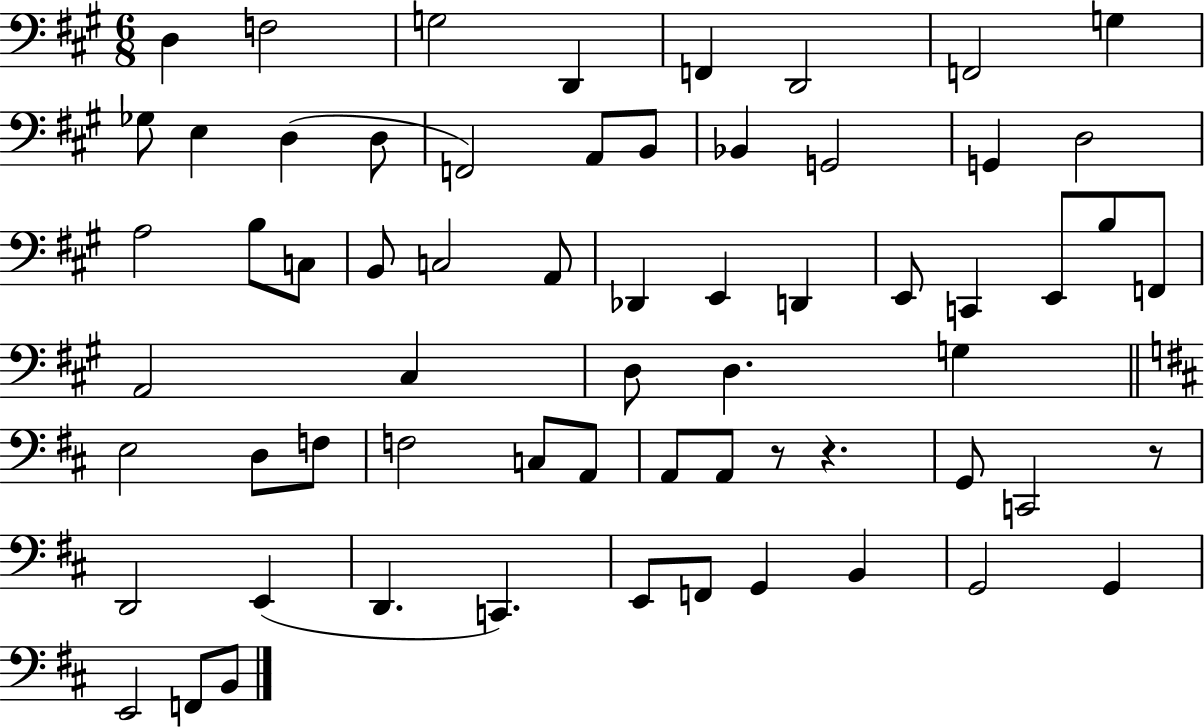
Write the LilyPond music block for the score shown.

{
  \clef bass
  \numericTimeSignature
  \time 6/8
  \key a \major
  d4 f2 | g2 d,4 | f,4 d,2 | f,2 g4 | \break ges8 e4 d4( d8 | f,2) a,8 b,8 | bes,4 g,2 | g,4 d2 | \break a2 b8 c8 | b,8 c2 a,8 | des,4 e,4 d,4 | e,8 c,4 e,8 b8 f,8 | \break a,2 cis4 | d8 d4. g4 | \bar "||" \break \key b \minor e2 d8 f8 | f2 c8 a,8 | a,8 a,8 r8 r4. | g,8 c,2 r8 | \break d,2 e,4( | d,4. c,4.) | e,8 f,8 g,4 b,4 | g,2 g,4 | \break e,2 f,8 b,8 | \bar "|."
}